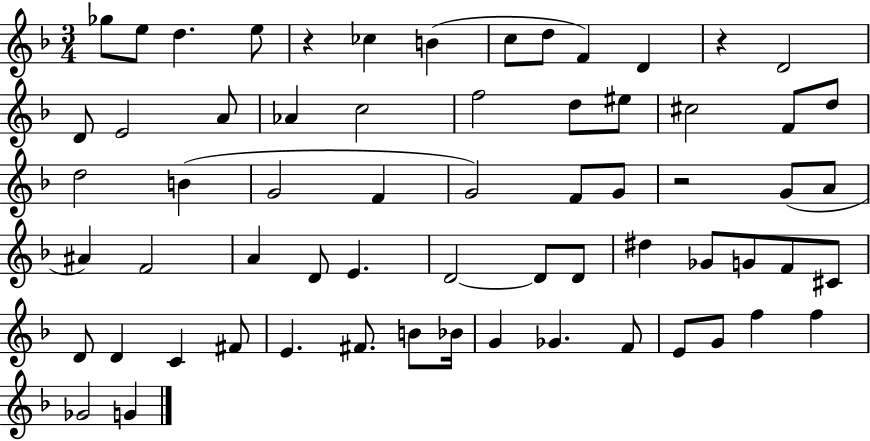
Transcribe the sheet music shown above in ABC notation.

X:1
T:
M:3/4
L:1/8
K:F
_g e d3 e | z2 _c2 (=B2 | c d F2) D2 | z2 D4 |
D E4 A | _A2 c4 | f4 d ^e | ^c4 F d |
d4 (=B2 | G4 F2 | G4) F G | z4 (G A |
^A2) F4 | A2 D E3 | D4- D D | ^d2 _G =G F ^C |
D D2 C2 ^F | E3 ^F3/2 =B _B/2 | G2 _G3 F | E G f2 f2 |
_G4 =G2 |]